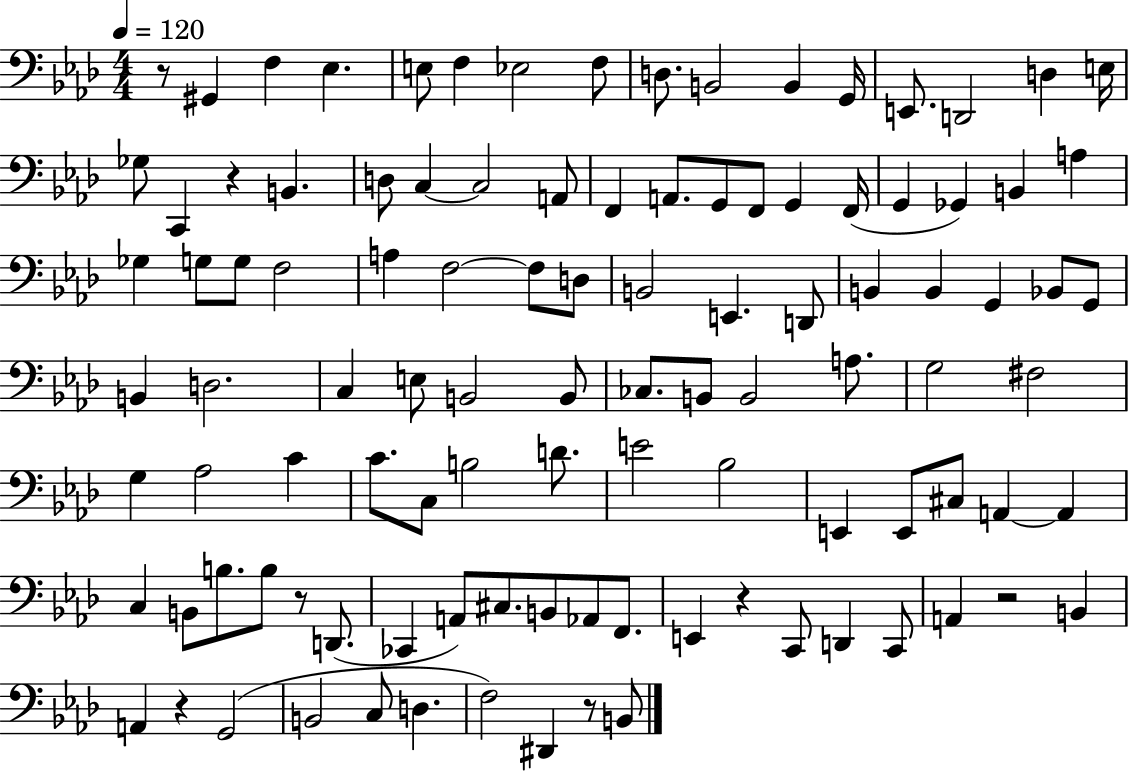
R/e G#2/q F3/q Eb3/q. E3/e F3/q Eb3/h F3/e D3/e. B2/h B2/q G2/s E2/e. D2/h D3/q E3/s Gb3/e C2/q R/q B2/q. D3/e C3/q C3/h A2/e F2/q A2/e. G2/e F2/e G2/q F2/s G2/q Gb2/q B2/q A3/q Gb3/q G3/e G3/e F3/h A3/q F3/h F3/e D3/e B2/h E2/q. D2/e B2/q B2/q G2/q Bb2/e G2/e B2/q D3/h. C3/q E3/e B2/h B2/e Cb3/e. B2/e B2/h A3/e. G3/h F#3/h G3/q Ab3/h C4/q C4/e. C3/e B3/h D4/e. E4/h Bb3/h E2/q E2/e C#3/e A2/q A2/q C3/q B2/e B3/e. B3/e R/e D2/e. Cb2/q A2/e C#3/e. B2/e Ab2/e F2/e. E2/q R/q C2/e D2/q C2/e A2/q R/h B2/q A2/q R/q G2/h B2/h C3/e D3/q. F3/h D#2/q R/e B2/e